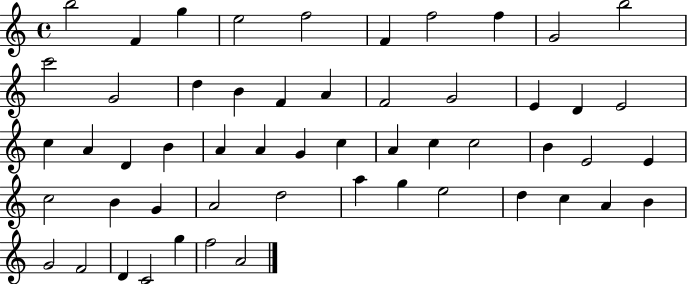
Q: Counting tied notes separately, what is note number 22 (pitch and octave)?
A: C5